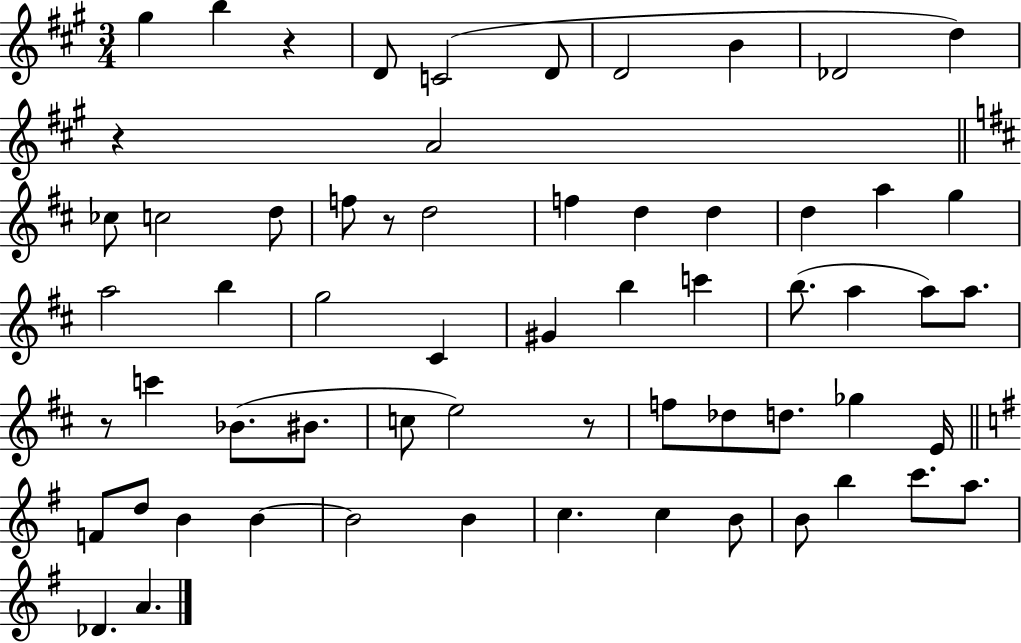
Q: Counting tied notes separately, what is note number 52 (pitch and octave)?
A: B4